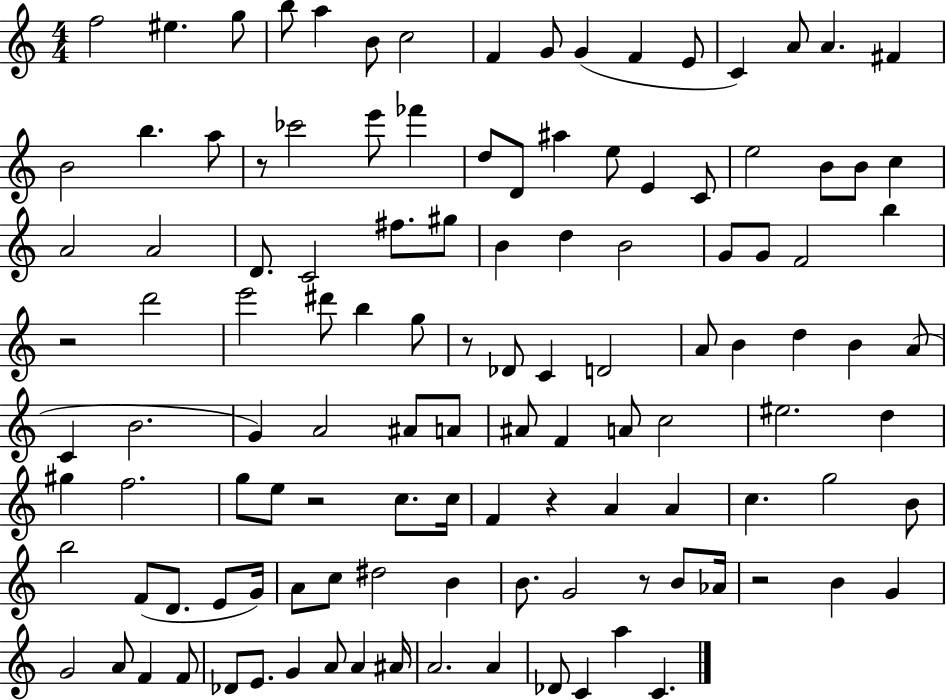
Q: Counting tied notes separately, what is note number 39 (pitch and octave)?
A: B4